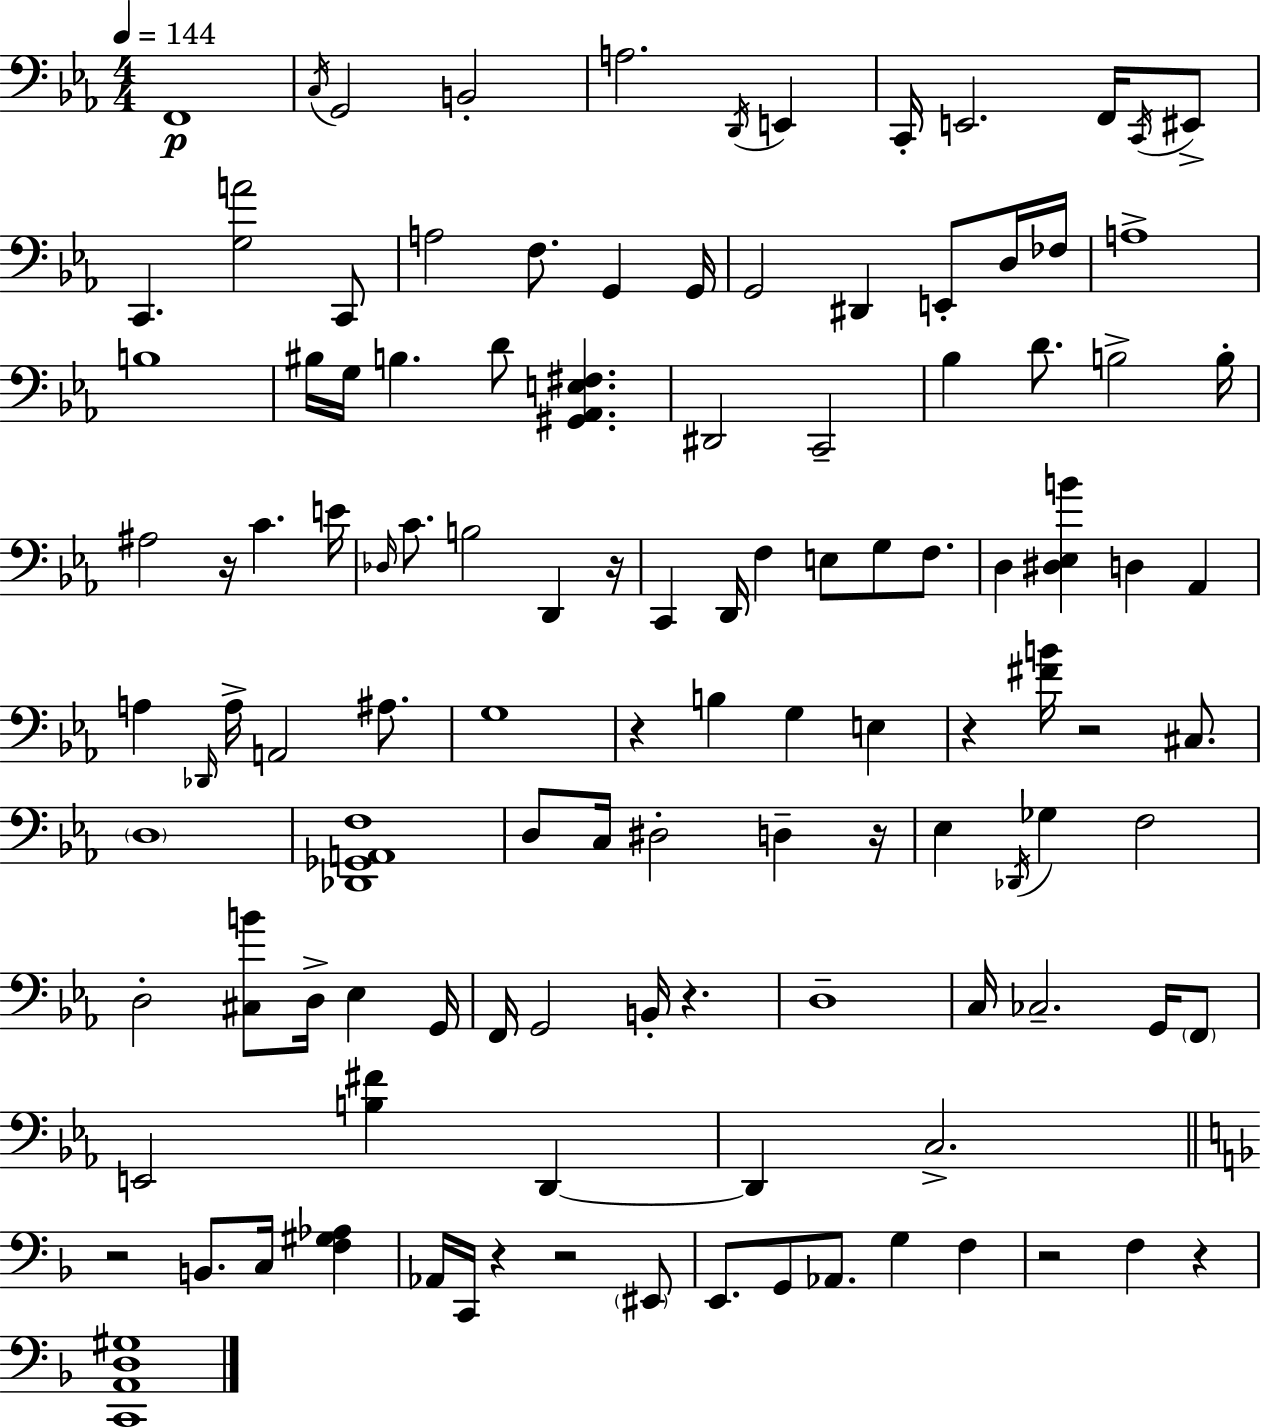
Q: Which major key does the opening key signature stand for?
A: Eb major